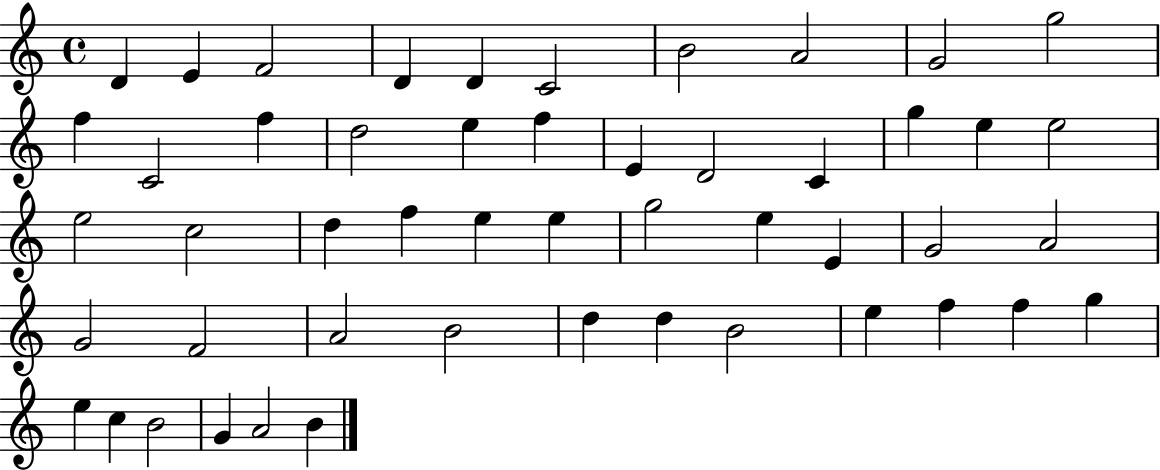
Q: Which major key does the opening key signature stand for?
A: C major